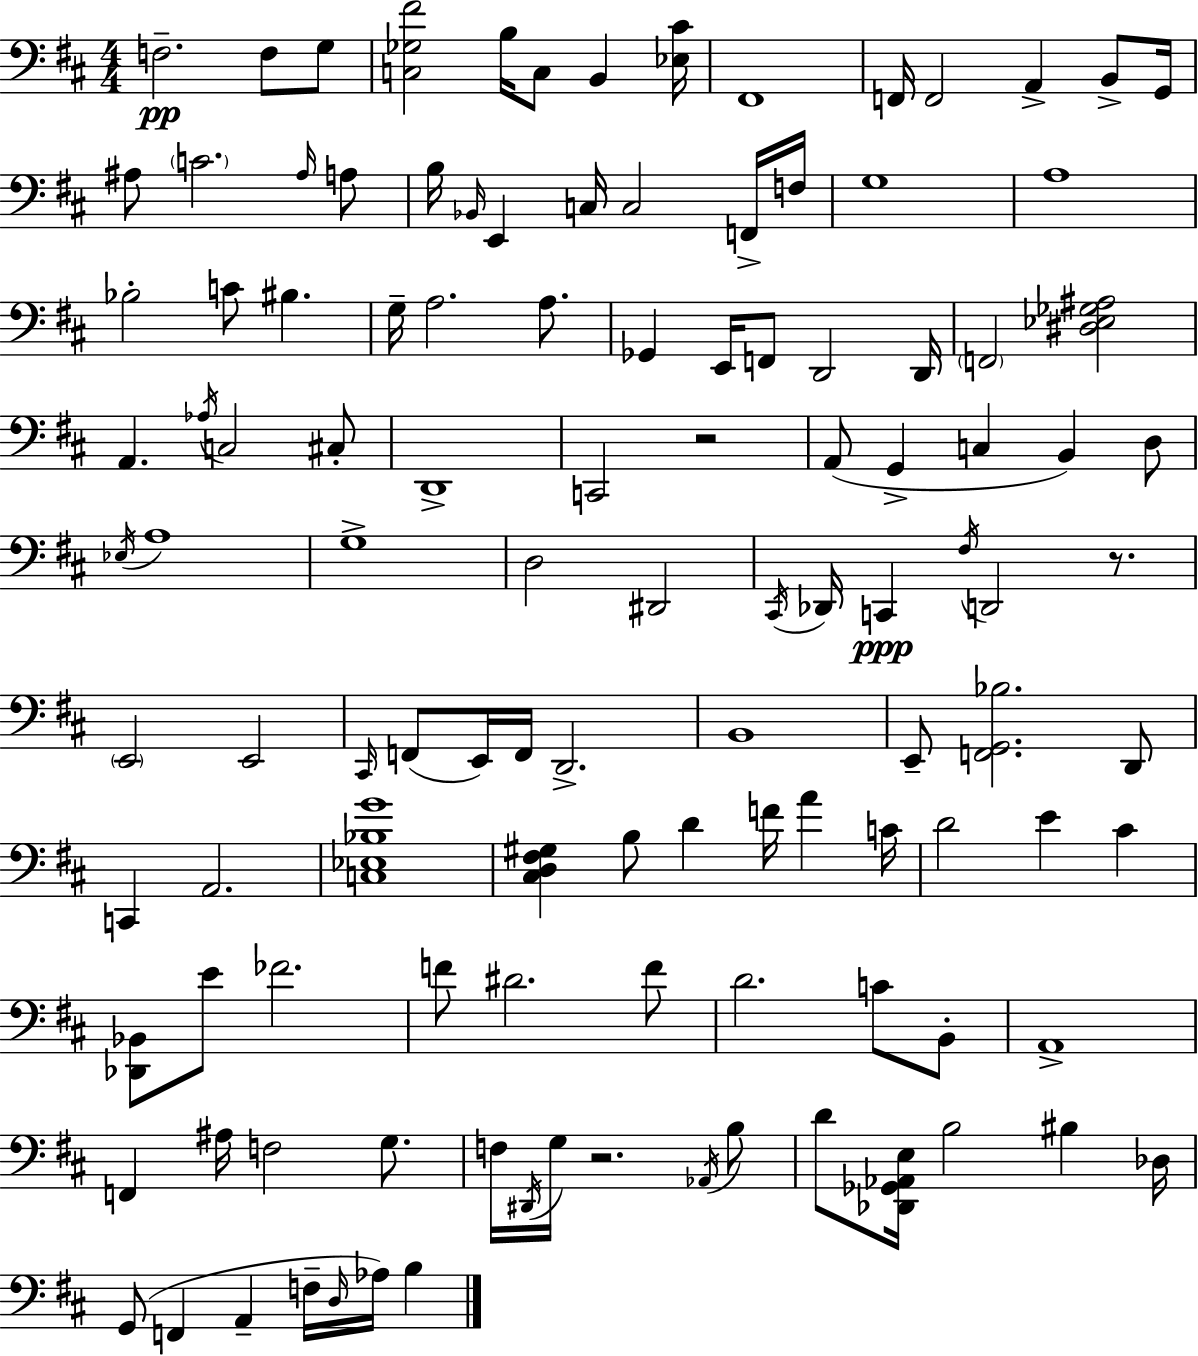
X:1
T:
M:4/4
L:1/8
K:D clef=bass
!pp!!tenuto!=F,6 =F, G, | [=C,_G,F]4 B,/2 =C, B,,2 [_E,^C]/2 | F,,8 | =F,,/2 =F,,4 !accent!A,,2 !accent!B,, G,,/2 |
^A, =C6 {^A,/2} =A, | B,/2 {_B,,/2} E,,2 =C,/2 =C,4 !accent!=F,,/2 =F,/2 | G,8 | A,8 |
._B,4 =C ^B,3 | !tenuto!G,/2 A,6 A,3/2 | _G,,2 E,,/2 =F,, D,,4 D,,/2 | =F,,4 [^D,_E,_G,^A,]4 |
A,,3 {/_A,/2} =C,4 .^C, | !accent!D,,8 | =C,,4 z4 | (A,, !accent!G,,2 =C,2 B,,2) D, |
{/_E,/2} A,8 | !accent!G,8 | D,4 ^D,,4 | {/C,,/2} _D,,/2 !ppp!=C,,2 {/F,/2} =D,,4 z3/2 |
E,,4 E,,4 | {C,,/2} (=F,, E,,/2) =F,,/2 !accent!D,,6 | B,,8 | !tenuto!E,, [=F,,G,,_B,]6 D,, |
=C,,2 A,,6 | [=C,_E,_B,G]8 | [C,D,F,^G,]2 B, D2 =F/2 A2 =C/2 | D4 E2 C2 |
[_D,,_B,,] E _F6 | =F ^D6 =F | D6 =C .B,, | !accent!A,,8 |
=F,,2 ^A,/2 =F,4 G,3/2 | =F,/2 {/^D,,/2} G,/2 z6 {/_A,,/2} B, | D [_D,,_G,,_A,,E,]/2 B,4 ^B,2 _D,/2 | (G,, =F,,2 !tenuto!A,,2 !tenuto!=F,/2 {D,/2} _A,/2) B,2 |]